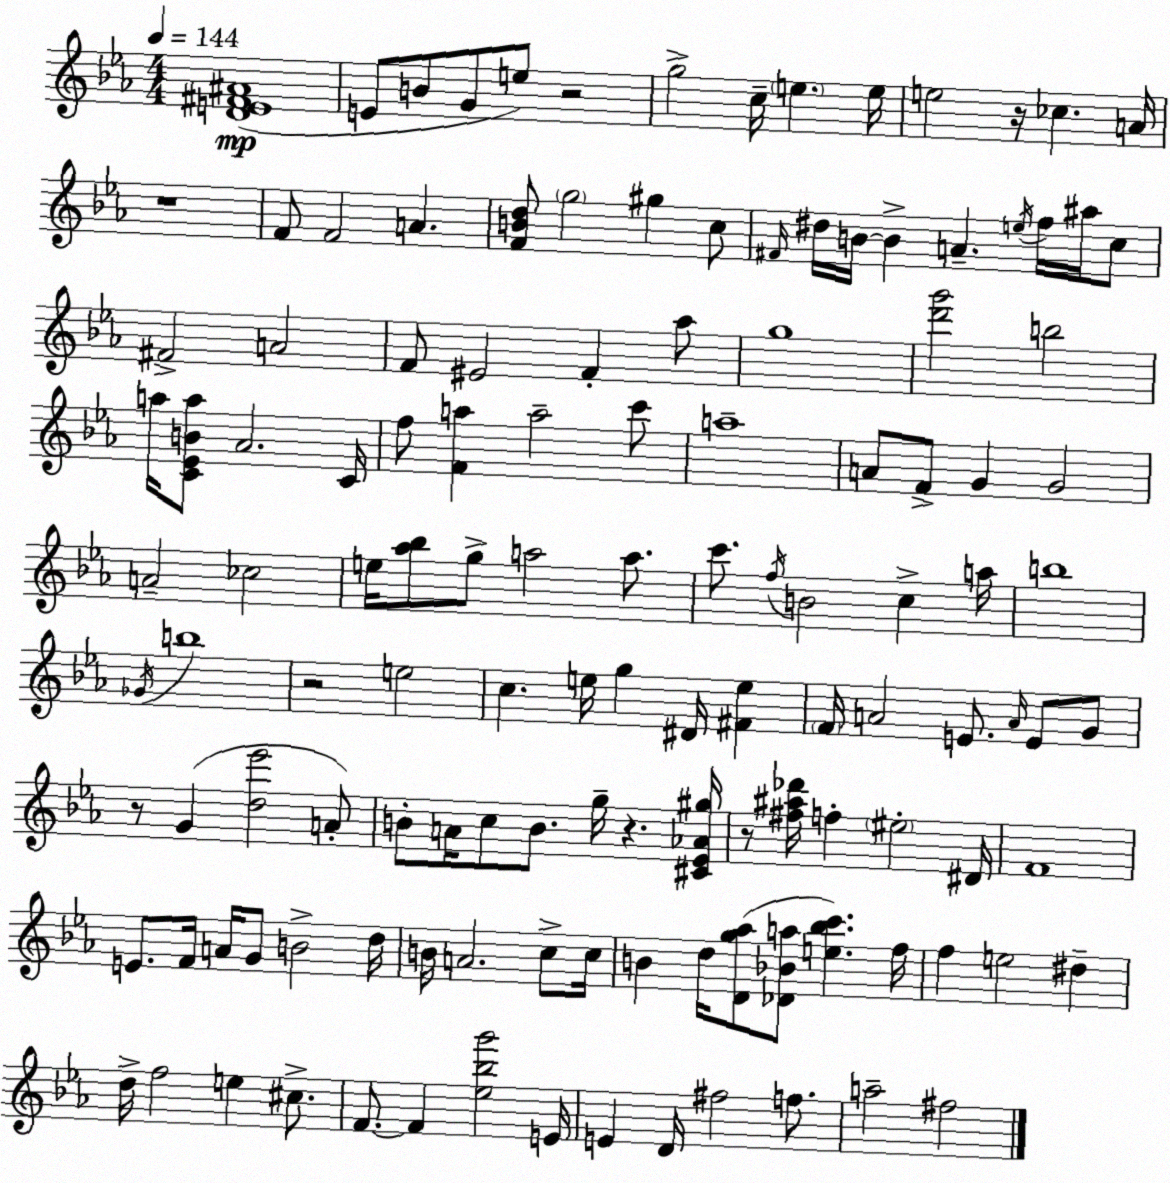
X:1
T:
M:4/4
L:1/8
Q:1/4=144
K:Cm
(!mp![D=E^F^A]8 | =E =B G =e) z4 | !accent!g4 !tenuto!c/2 =e3 =e/2 | =e4 z/2 _c3 =A/2 |
z8 | F F4 =A3 | [F=Bd] g4 ^g2 c | {^F/2} ^d/2 =B/2- !accent!=B2 !tenuto!=A3 {/=e/2} =f/2 ^a/2 c |
!accent!^F4 =A4 | F ^E4 .F2 a | g8 | [d'g']4 =b4 |
=a/2 [CE=B=a] _A6 C/2 | f [F=a]2 !tenuto!=a4 c' | !tenuto!=a8 | =A !accent!F G2 G4 |
!tenuto!=A4 _c4 | =e/2 [ab] !accent!g =a4 =a3/2 | c'3/2 {/f/2} =B4 !accent!c2 =a/2 | =b8 |
{/_G/2} =b8 | z4 =e4 | c3 =e/2 g2 ^D/2 [^F=e]2 | F/2 =A4 =E3/2 {=A/2} =E G |
z (G2 [de']4 .=A) | .=B =A/2 c =B3/2 !tenuto!g/2 z3 [^CE_A^g]/2 | z [^f^a_d']/2 .=f2 .^e4 ^D/2 | F8 |
=E3/2 F/2 =A/2 G !accent!=B4 d/2 | =B/2 =A6 !accent!c c/2 | =B2 d/2 ([Dga] [_D_B=a] [=e_bc']3) f/2 | f2 =e4 !tenuto!^d2 |
!accent!d/2 f4 =e2 !accent!^c3/2 | F3/2- F2 [ebg']4 =E/2 | =E2 D/2 ^f4 =f3/2 | !tenuto!=a4 ^f4 |]